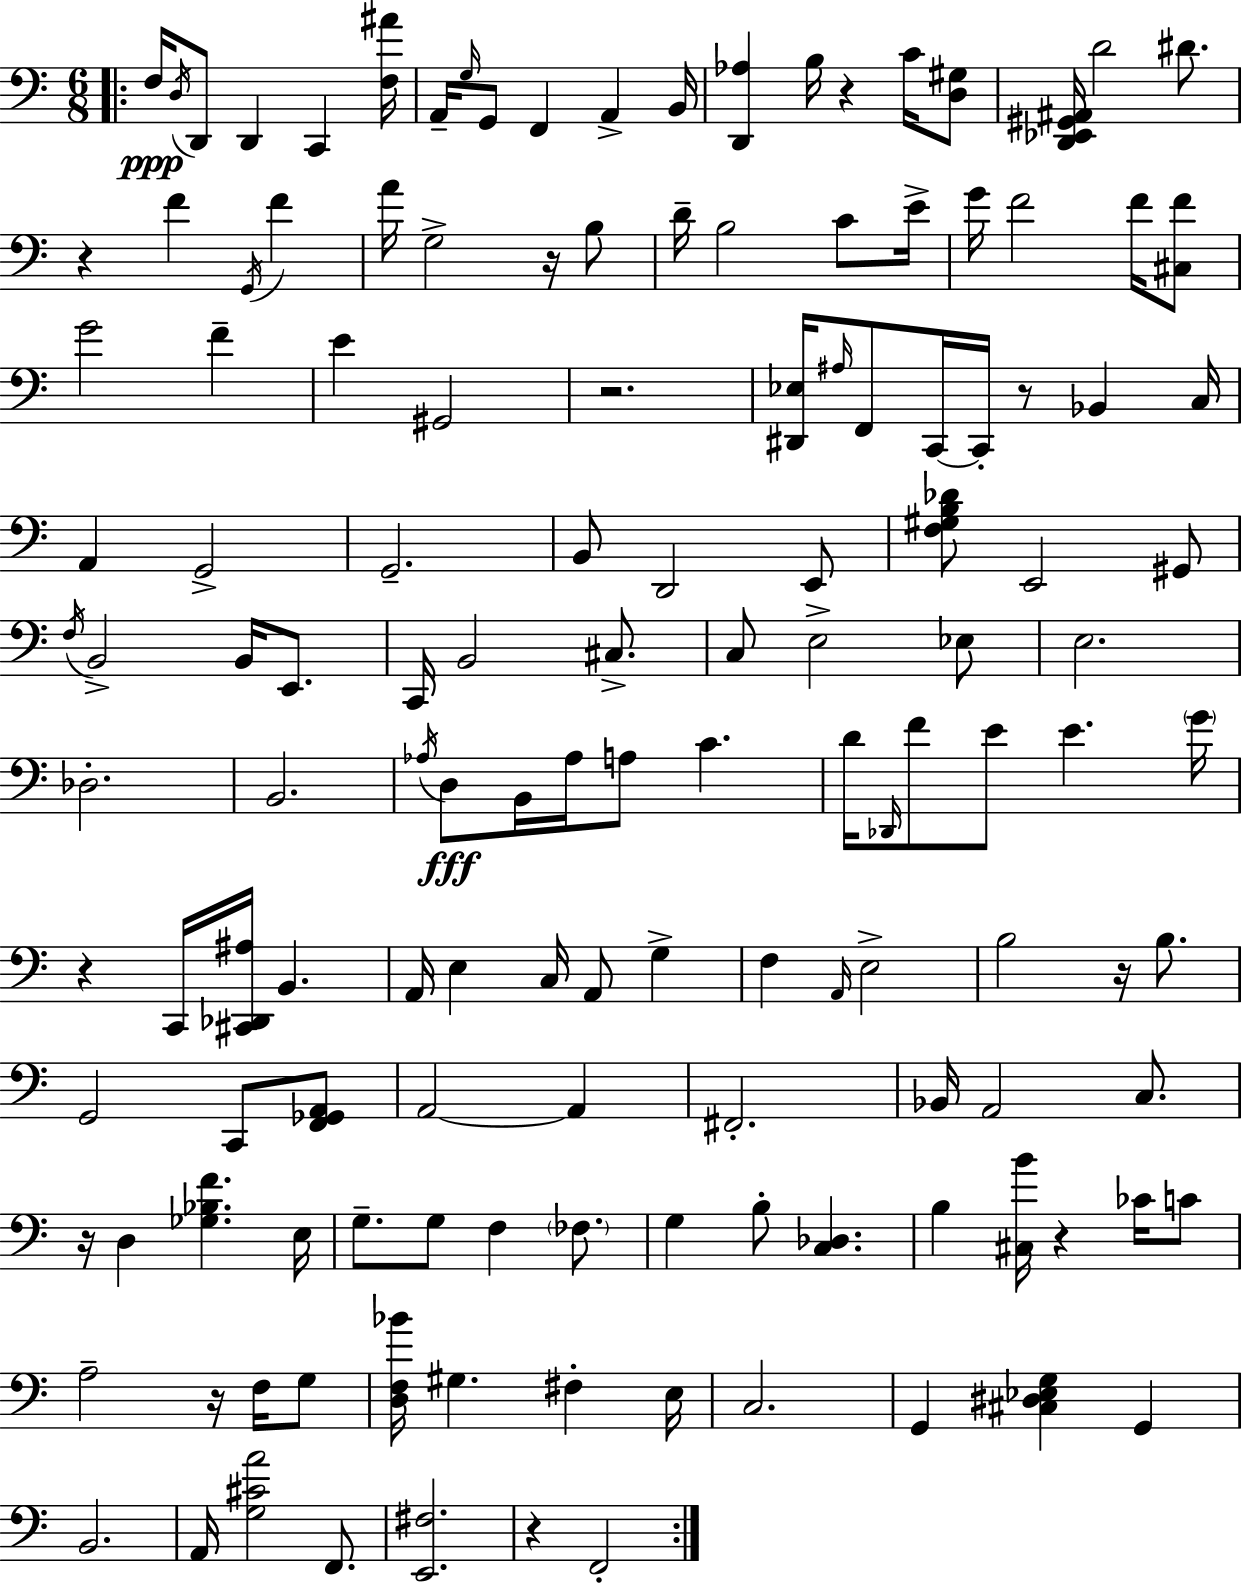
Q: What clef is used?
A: bass